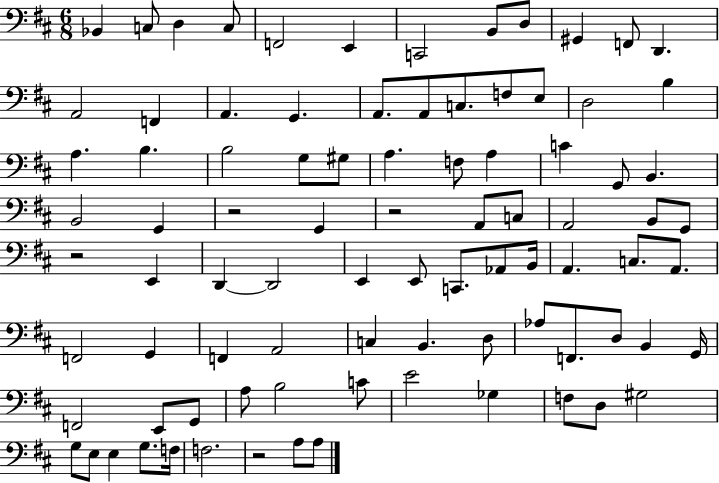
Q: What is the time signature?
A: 6/8